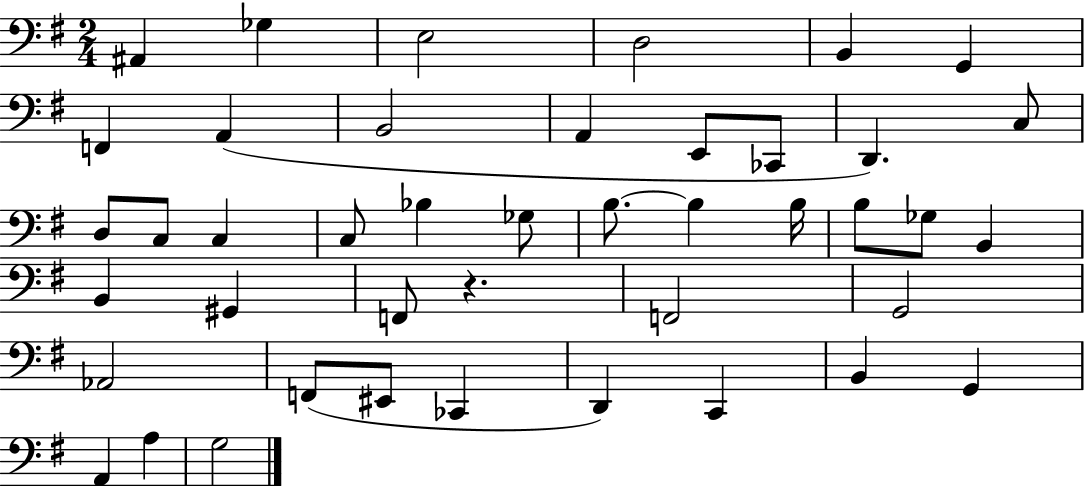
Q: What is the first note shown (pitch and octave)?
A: A#2